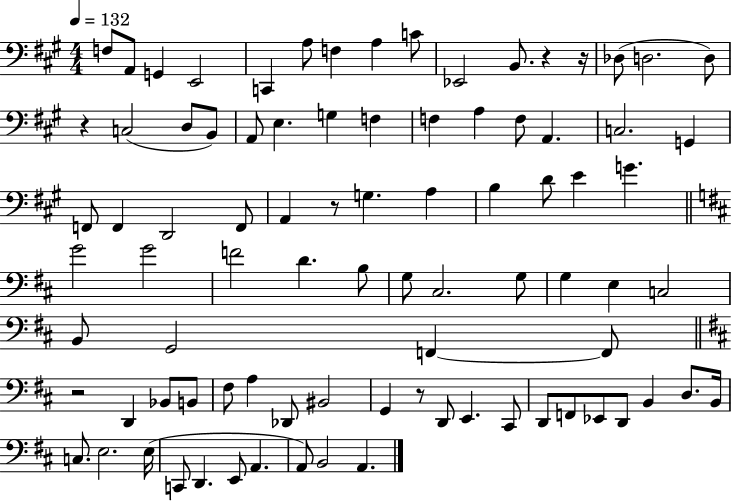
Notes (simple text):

F3/e A2/e G2/q E2/h C2/q A3/e F3/q A3/q C4/e Eb2/h B2/e. R/q R/s Db3/e D3/h. D3/e R/q C3/h D3/e B2/e A2/e E3/q. G3/q F3/q F3/q A3/q F3/e A2/q. C3/h. G2/q F2/e F2/q D2/h F2/e A2/q R/e G3/q. A3/q B3/q D4/e E4/q G4/q. G4/h G4/h F4/h D4/q. B3/e G3/e C#3/h. G3/e G3/q E3/q C3/h B2/e G2/h F2/q F2/e R/h D2/q Bb2/e B2/e F#3/e A3/q Db2/e B#2/h G2/q R/e D2/e E2/q. C#2/e D2/e F2/e Eb2/e D2/e B2/q D3/e. B2/s C3/e. E3/h. E3/s C2/e D2/q. E2/e A2/q. A2/e B2/h A2/q.